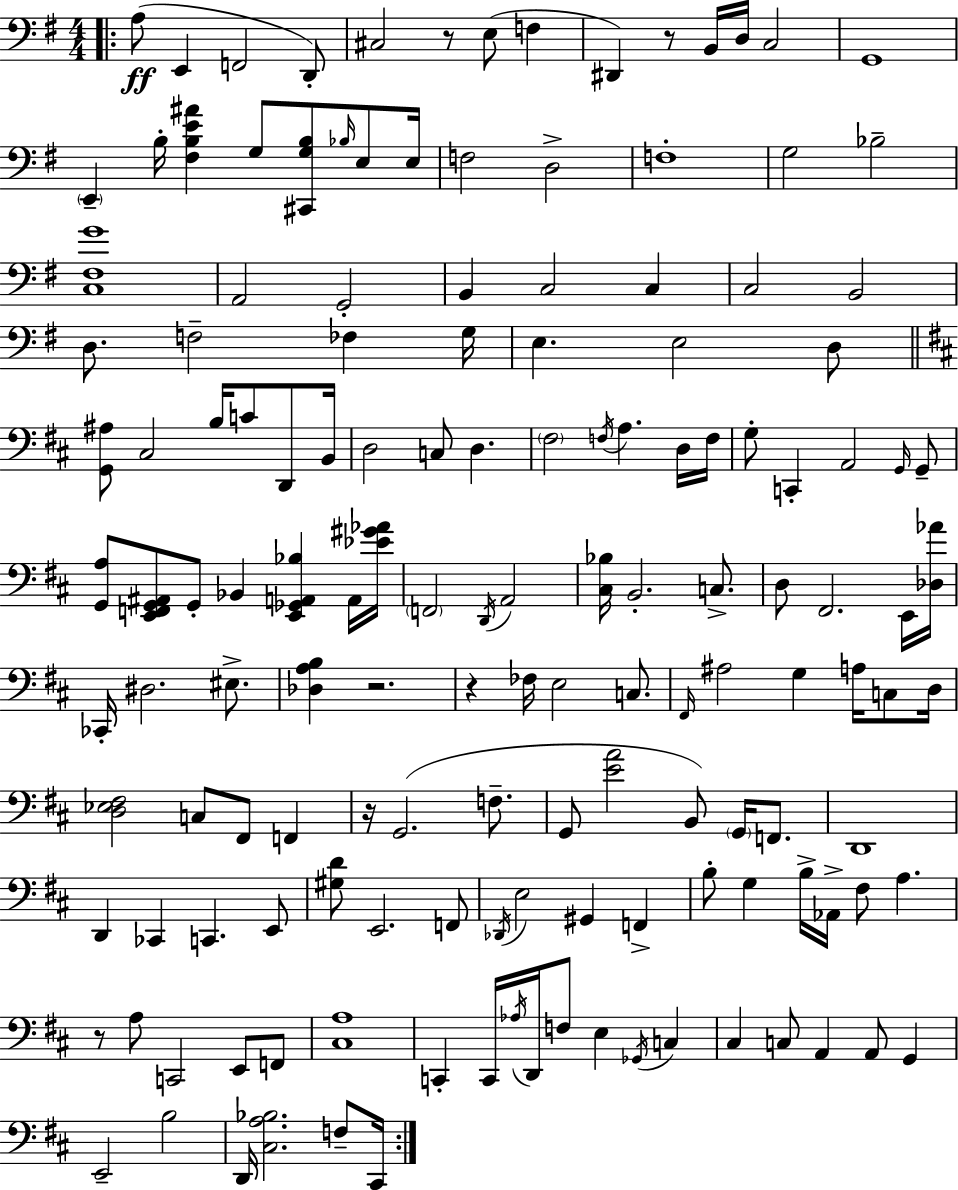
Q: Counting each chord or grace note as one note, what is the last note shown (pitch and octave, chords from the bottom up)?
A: C#2